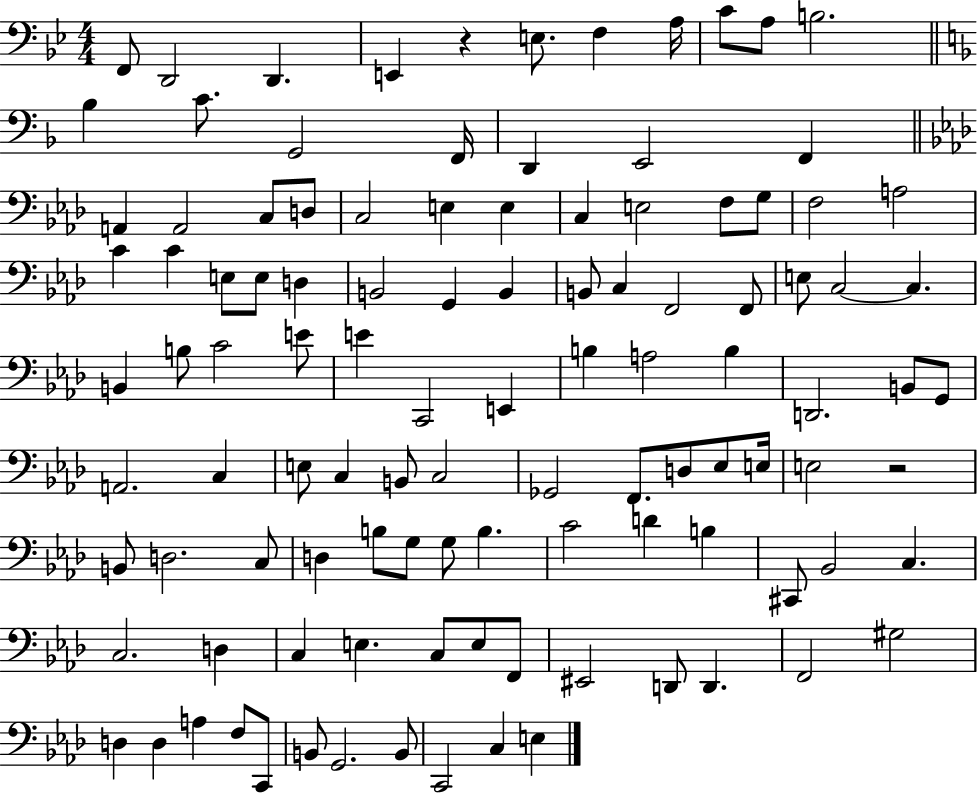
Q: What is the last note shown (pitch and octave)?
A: E3